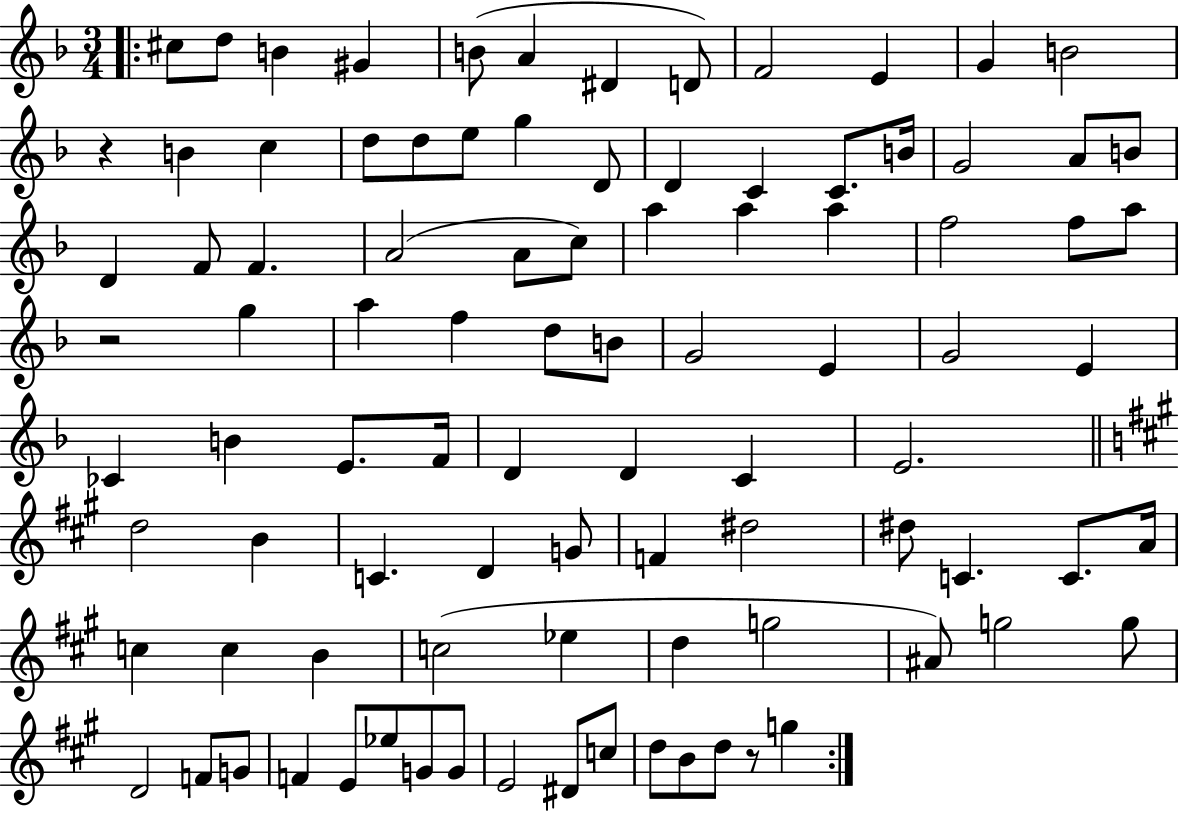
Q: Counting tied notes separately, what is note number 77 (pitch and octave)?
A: D4